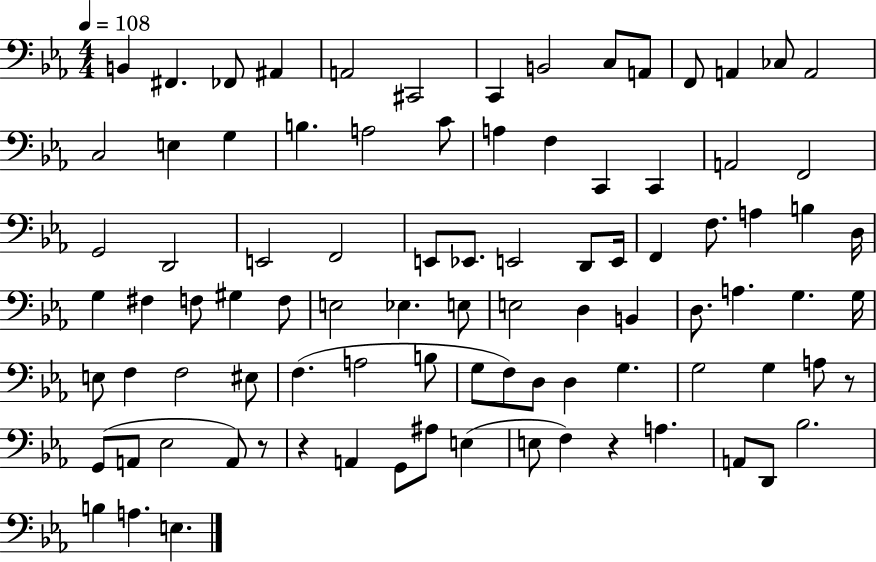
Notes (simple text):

B2/q F#2/q. Fb2/e A#2/q A2/h C#2/h C2/q B2/h C3/e A2/e F2/e A2/q Cb3/e A2/h C3/h E3/q G3/q B3/q. A3/h C4/e A3/q F3/q C2/q C2/q A2/h F2/h G2/h D2/h E2/h F2/h E2/e Eb2/e. E2/h D2/e E2/s F2/q F3/e. A3/q B3/q D3/s G3/q F#3/q F3/e G#3/q F3/e E3/h Eb3/q. E3/e E3/h D3/q B2/q D3/e. A3/q. G3/q. G3/s E3/e F3/q F3/h E#3/e F3/q. A3/h B3/e G3/e F3/e D3/e D3/q G3/q. G3/h G3/q A3/e R/e G2/e A2/e Eb3/h A2/e R/e R/q A2/q G2/e A#3/e E3/q E3/e F3/q R/q A3/q. A2/e D2/e Bb3/h. B3/q A3/q. E3/q.